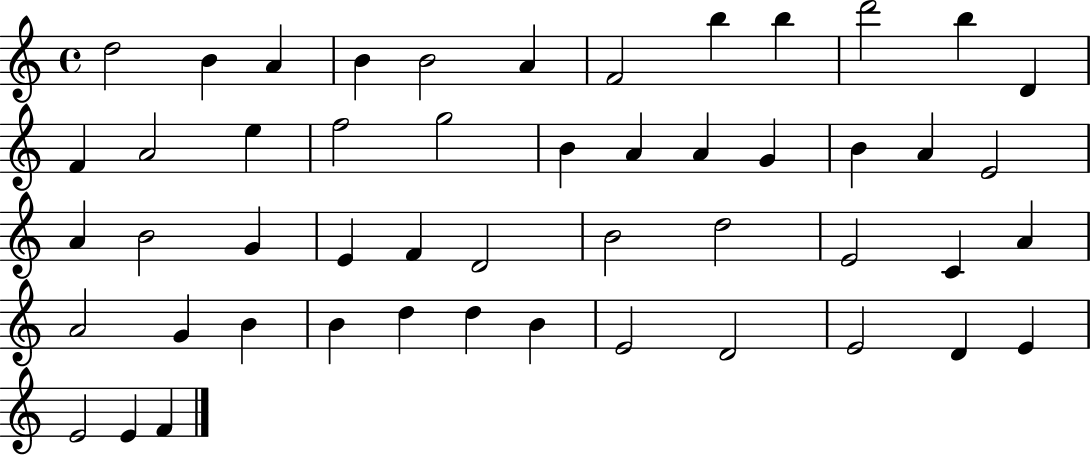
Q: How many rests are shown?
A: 0